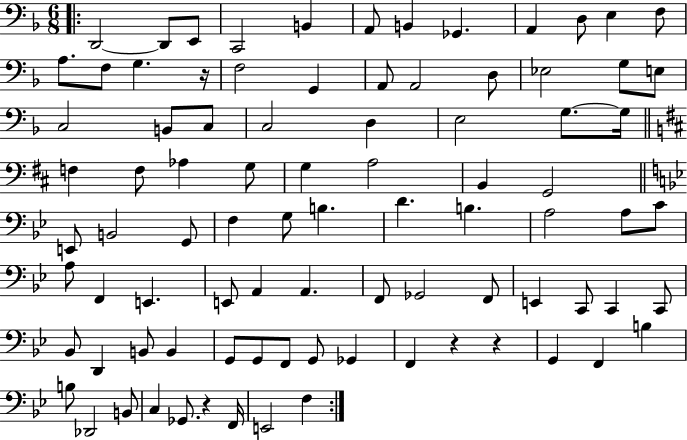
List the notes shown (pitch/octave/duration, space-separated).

D2/h D2/e E2/e C2/h B2/q A2/e B2/q Gb2/q. A2/q D3/e E3/q F3/e A3/e. F3/e G3/q. R/s F3/h G2/q A2/e A2/h D3/e Eb3/h G3/e E3/e C3/h B2/e C3/e C3/h D3/q E3/h G3/e. G3/s F3/q F3/e Ab3/q G3/e G3/q A3/h B2/q G2/h E2/e B2/h G2/e F3/q G3/e B3/q. D4/q. B3/q. A3/h A3/e C4/e A3/e F2/q E2/q. E2/e A2/q A2/q. F2/e Gb2/h F2/e E2/q C2/e C2/q C2/e Bb2/e D2/q B2/e B2/q G2/e G2/e F2/e G2/e Gb2/q F2/q R/q R/q G2/q F2/q B3/q B3/e Db2/h B2/e C3/q Gb2/e. R/q F2/s E2/h F3/q